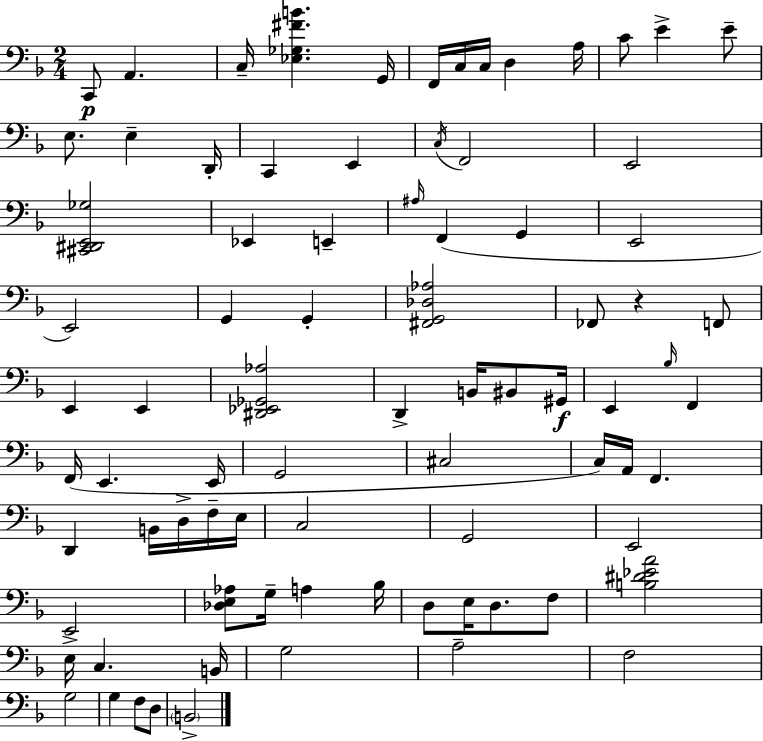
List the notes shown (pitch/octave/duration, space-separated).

C2/e A2/q. C3/s [Eb3,Gb3,F#4,B4]/q. G2/s F2/s C3/s C3/s D3/q A3/s C4/e E4/q E4/e E3/e. E3/q D2/s C2/q E2/q {C3/s} F2/h E2/h [C#2,D#2,E2,Gb3]/h Eb2/q E2/q {A#3/s} F2/q G2/q E2/h E2/h G2/q G2/q [F#2,G2,Db3,Ab3]/h Fb2/e R/q F2/e E2/q E2/q [D#2,Eb2,Gb2,Ab3]/h D2/q B2/s B#2/e G#2/s E2/q {Bb3/s} F2/q F2/s E2/q. E2/s G2/h C#3/h C3/s A2/s F2/q. D2/q B2/s D3/s F3/s E3/s C3/h G2/h E2/h E2/h [Db3,E3,Ab3]/e G3/s A3/q Bb3/s D3/e E3/s D3/e. F3/e [B3,D#4,Eb4,A4]/h E3/s C3/q. B2/s G3/h A3/h F3/h G3/h G3/q F3/e D3/e B2/h